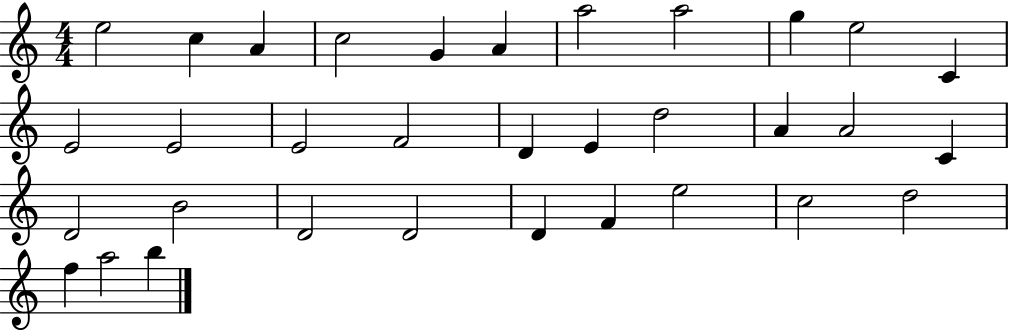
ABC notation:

X:1
T:
M:4/4
L:1/8
K:C
e4 c2 A2 | c4 G2 A2 | a4 a4 | g2 e4 C2 |
E4 E4 | E4 F4 | D2 E2 d4 | A2 A4 C2 |
D4 B4 | D4 D4 | D2 F2 e4 | c4 d4 |
f2 a4 b2 |]